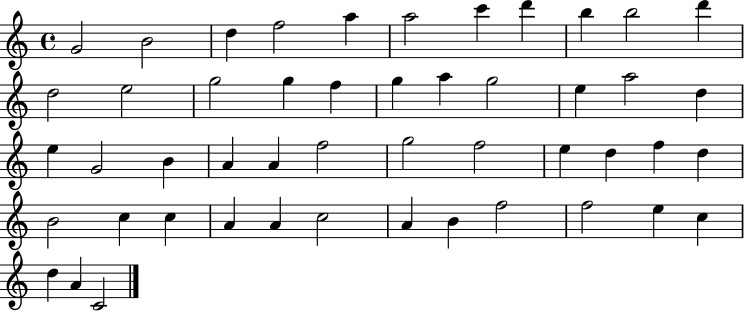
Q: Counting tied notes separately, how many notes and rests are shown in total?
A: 49